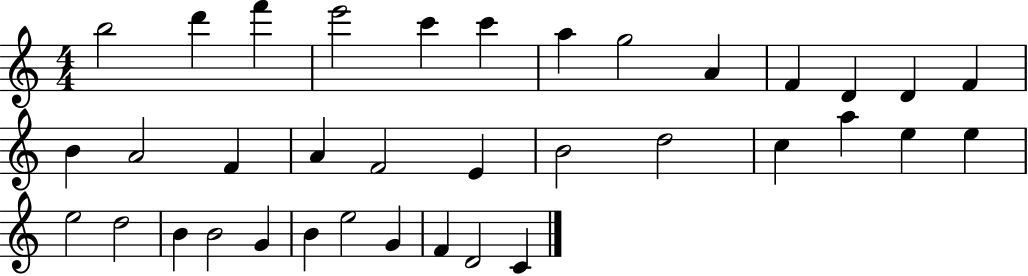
{
  \clef treble
  \numericTimeSignature
  \time 4/4
  \key c \major
  b''2 d'''4 f'''4 | e'''2 c'''4 c'''4 | a''4 g''2 a'4 | f'4 d'4 d'4 f'4 | \break b'4 a'2 f'4 | a'4 f'2 e'4 | b'2 d''2 | c''4 a''4 e''4 e''4 | \break e''2 d''2 | b'4 b'2 g'4 | b'4 e''2 g'4 | f'4 d'2 c'4 | \break \bar "|."
}